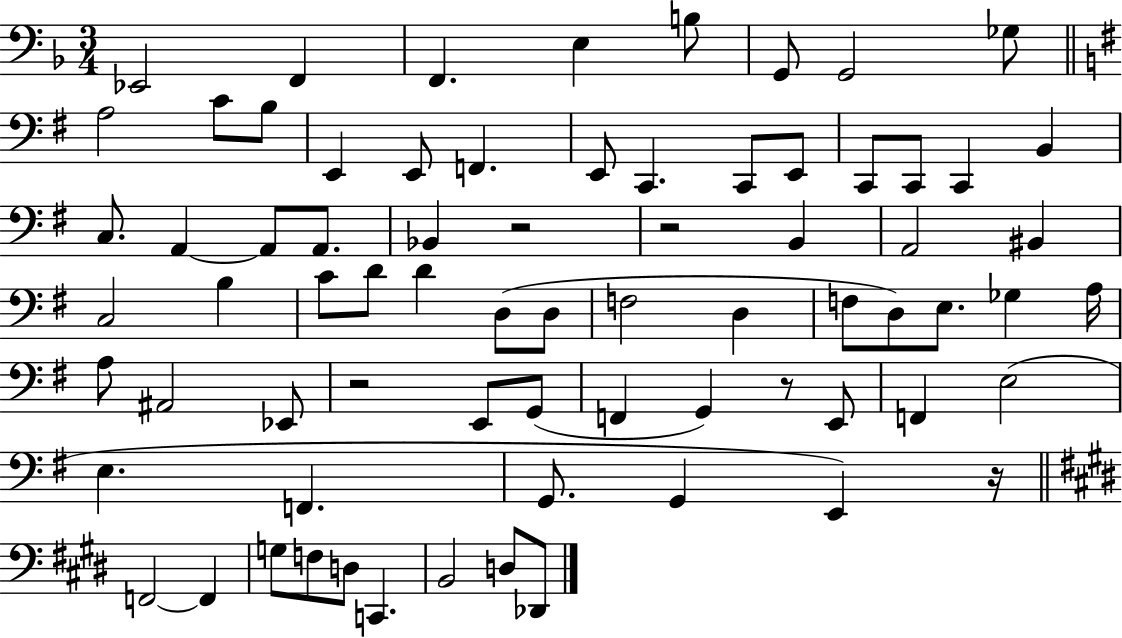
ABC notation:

X:1
T:
M:3/4
L:1/8
K:F clef=bass
_E,,4 F,,2 | F,,3 E,2 =B, | G,, G,,4 _G, ||
K:Em clef=bass
A,4 C B, | E,,2 E,, =F,,3 | E,, C,,3 C,, E,, | C,, C,, C,,2 B,,2 |
C,3/2 A,,2- A,, A,,3/2 | _B,,2 z4 | z4 B,,2 | A,,4 ^B,,2 |
C,4 B,2 | C D D2 (D, D, | =F,4 D,2 | =F, D,) E,3/2 _G,2 A,/2 |
A, ^A,,4 _E,, | z4 E,, (G,, | =F,,2 G,,2) z E,, | =F,,2 (E,4 |
E,3 =F,,3 | G,,3/2 G,,2 E,,2) z/2 ||
K:E clef=bass
=F,,4- =F,,2 | =G, =F, =D, =C,,3 | B,,4 =D, _D,, |]